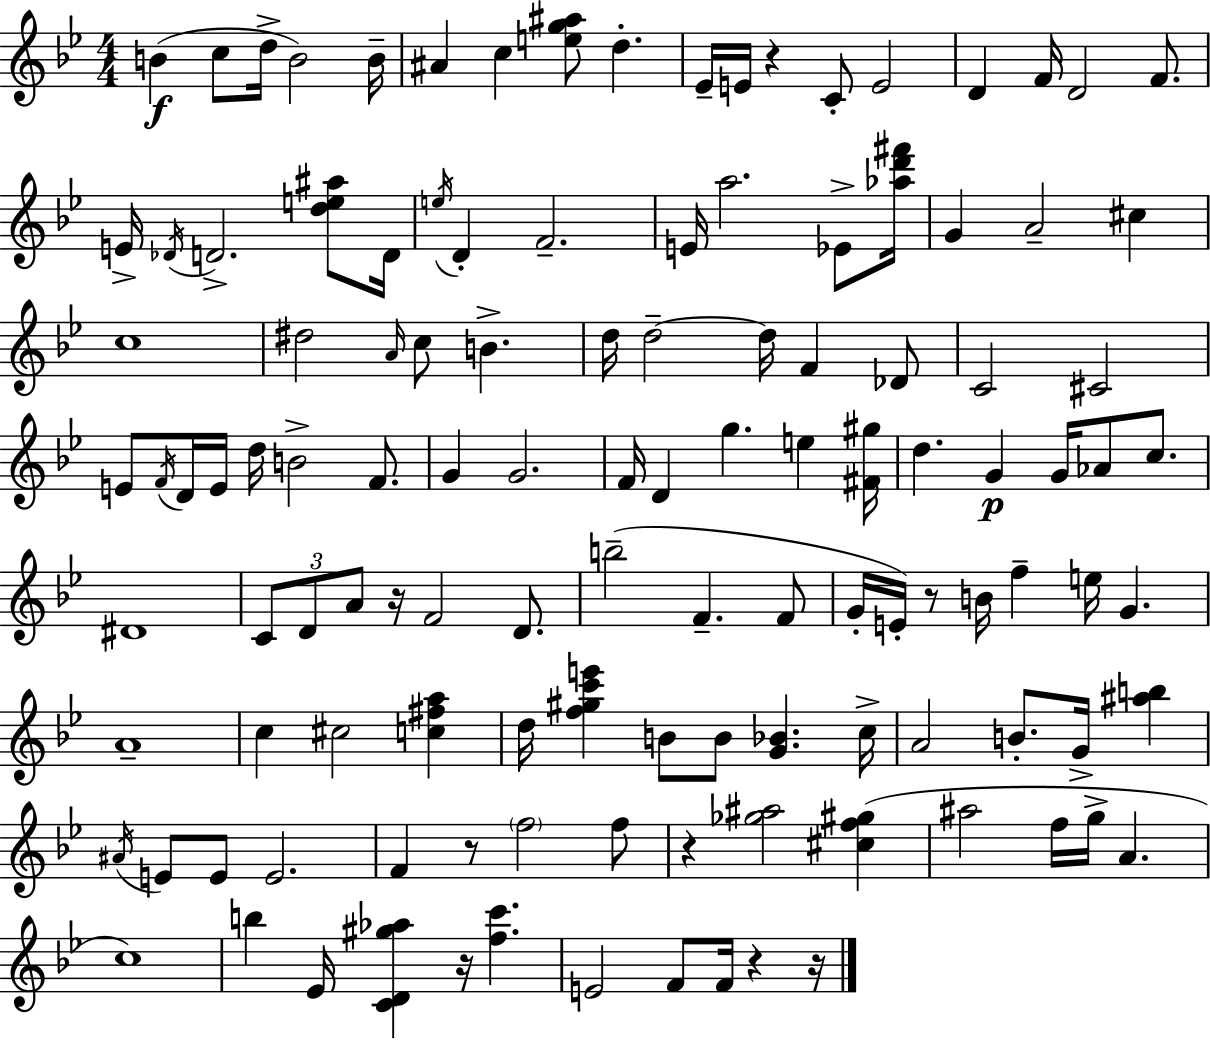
B4/q C5/e D5/s B4/h B4/s A#4/q C5/q [E5,G5,A#5]/e D5/q. Eb4/s E4/s R/q C4/e E4/h D4/q F4/s D4/h F4/e. E4/s {Db4/s} D4/h. [D5,E5,A#5]/e D4/s {E5/s} D4/q F4/h. E4/s A5/h. Eb4/e [Ab5,D6,F#6]/s G4/q A4/h C#5/q C5/w D#5/h {A4/s} C5/e B4/q. D5/s D5/h D5/s F4/q Db4/e C4/h C#4/h E4/e {F4/s} D4/s E4/s D5/s B4/h F4/e. G4/q G4/h. F4/s D4/q G5/q. E5/q [F#4,G#5]/s D5/q. G4/q G4/s Ab4/e C5/e. D#4/w 3(C4/e D4/e A4/e) R/s F4/h D4/e. B5/h F4/q. F4/e G4/s E4/s R/e B4/s F5/q E5/s G4/q. A4/w C5/q C#5/h [C5,F#5,A5]/q D5/s [F5,G#5,C6,E6]/q B4/e B4/e [G4,Bb4]/q. C5/s A4/h B4/e. G4/s [A#5,B5]/q {A#4/s} E4/e E4/e E4/h. F4/q R/e F5/h F5/e R/q [Gb5,A#5]/h [C#5,F5,G#5]/q A#5/h F5/s G5/s A4/q. C5/w B5/q Eb4/s [C4,D4,G#5,Ab5]/q R/s [F5,C6]/q. E4/h F4/e F4/s R/q R/s